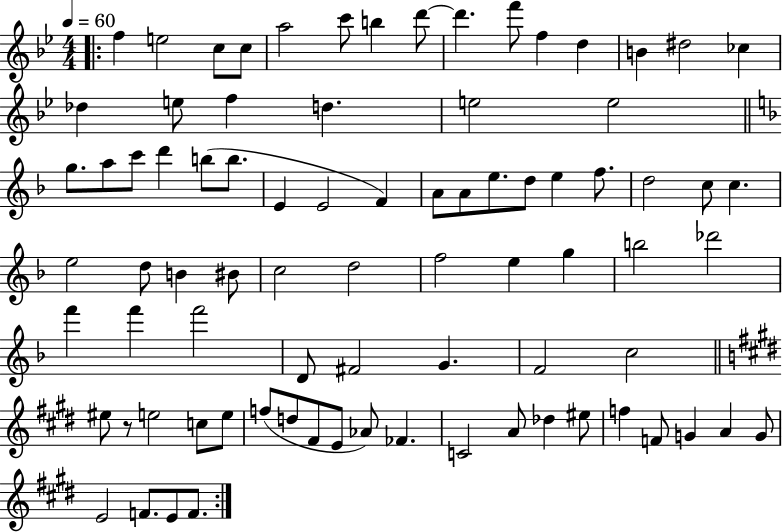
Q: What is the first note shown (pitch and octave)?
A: F5